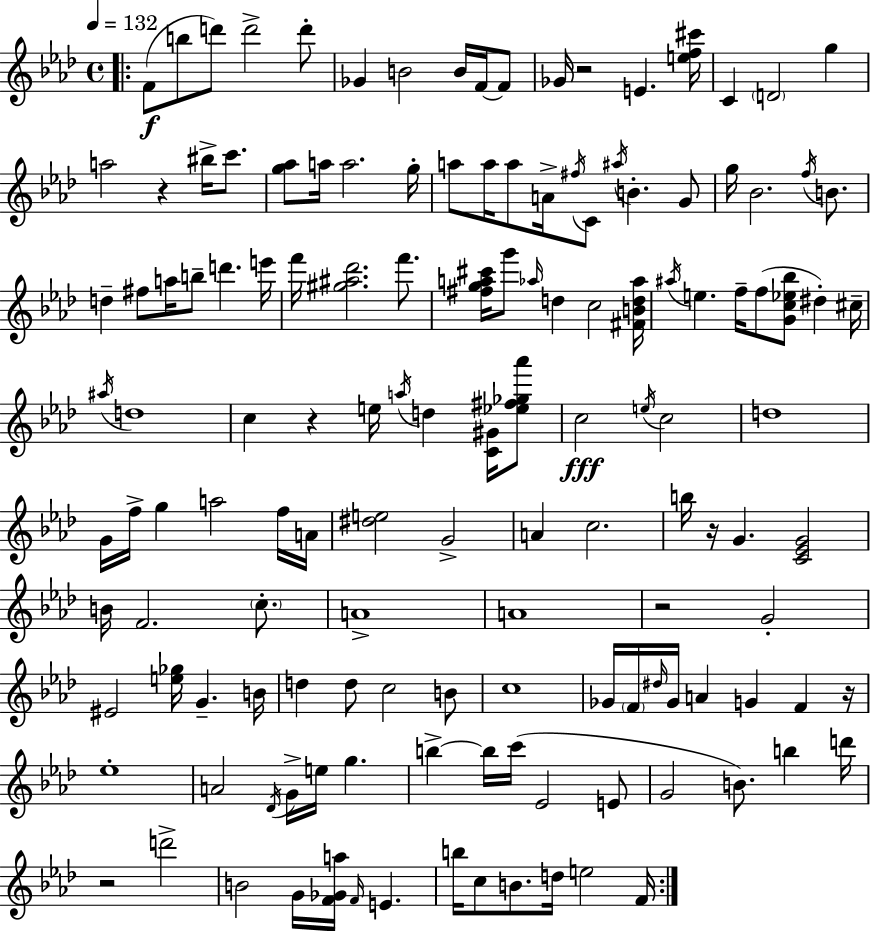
F4/e B5/e D6/e D6/h D6/e Gb4/q B4/h B4/s F4/s F4/e Gb4/s R/h E4/q. [E5,F5,C#6]/s C4/q D4/h G5/q A5/h R/q B#5/s C6/e. [G5,Ab5]/e A5/s A5/h. G5/s A5/e A5/s A5/e A4/s {F#5/s} C4/e {A#5/s} B4/q. G4/e G5/s Bb4/h. {F5/s} B4/e. D5/q F#5/e A5/s B5/e D6/q. E6/s F6/s [G#5,A#5,Db6]/h. F6/e. [F#5,G5,A5,C#6]/s G6/e {Ab5/s} D5/q C5/h [F#4,B4,D5,Ab5]/s {A#5/s} E5/q. F5/s F5/e [G4,C5,Eb5,Bb5]/e D#5/q C#5/s {A#5/s} D5/w C5/q R/q E5/s {A5/s} D5/q [C4,G#4]/s [Eb5,F#5,Gb5,Ab6]/e C5/h {E5/s} C5/h D5/w G4/s F5/s G5/q A5/h F5/s A4/s [D#5,E5]/h G4/h A4/q C5/h. B5/s R/s G4/q. [C4,Eb4,G4]/h B4/s F4/h. C5/e. A4/w A4/w R/h G4/h E#4/h [E5,Gb5]/s G4/q. B4/s D5/q D5/e C5/h B4/e C5/w Gb4/s F4/s {D#5/s} Gb4/s A4/q G4/q F4/q R/s Eb5/w A4/h {Db4/s} G4/s E5/s G5/q. B5/q B5/s C6/s Eb4/h E4/e G4/h B4/e. B5/q D6/s R/h D6/h B4/h G4/s [F4,Gb4,A5]/s {F4/s} E4/q. B5/s C5/e B4/e. D5/s E5/h F4/s